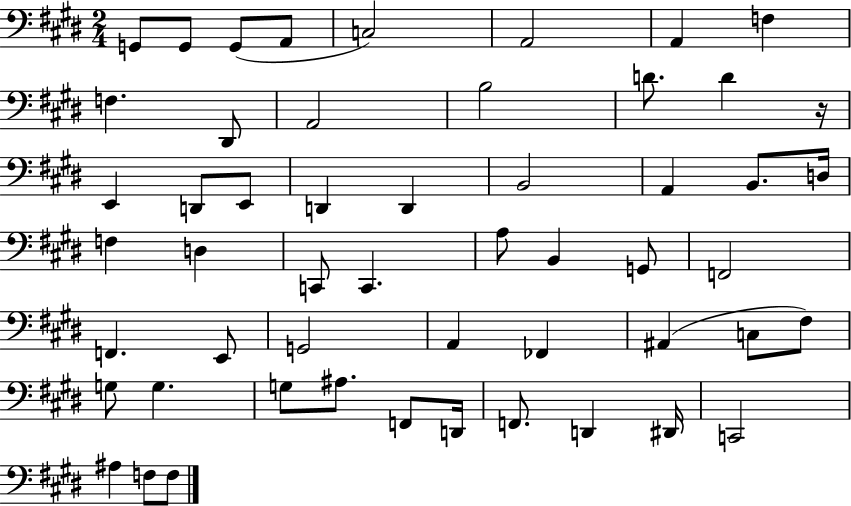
{
  \clef bass
  \numericTimeSignature
  \time 2/4
  \key e \major
  g,8 g,8 g,8( a,8 | c2) | a,2 | a,4 f4 | \break f4. dis,8 | a,2 | b2 | d'8. d'4 r16 | \break e,4 d,8 e,8 | d,4 d,4 | b,2 | a,4 b,8. d16 | \break f4 d4 | c,8 c,4. | a8 b,4 g,8 | f,2 | \break f,4. e,8 | g,2 | a,4 fes,4 | ais,4( c8 fis8) | \break g8 g4. | g8 ais8. f,8 d,16 | f,8. d,4 dis,16 | c,2 | \break ais4 f8 f8 | \bar "|."
}